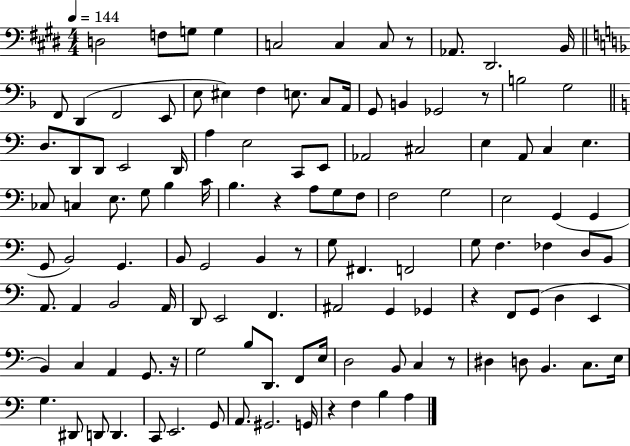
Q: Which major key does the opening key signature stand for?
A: E major